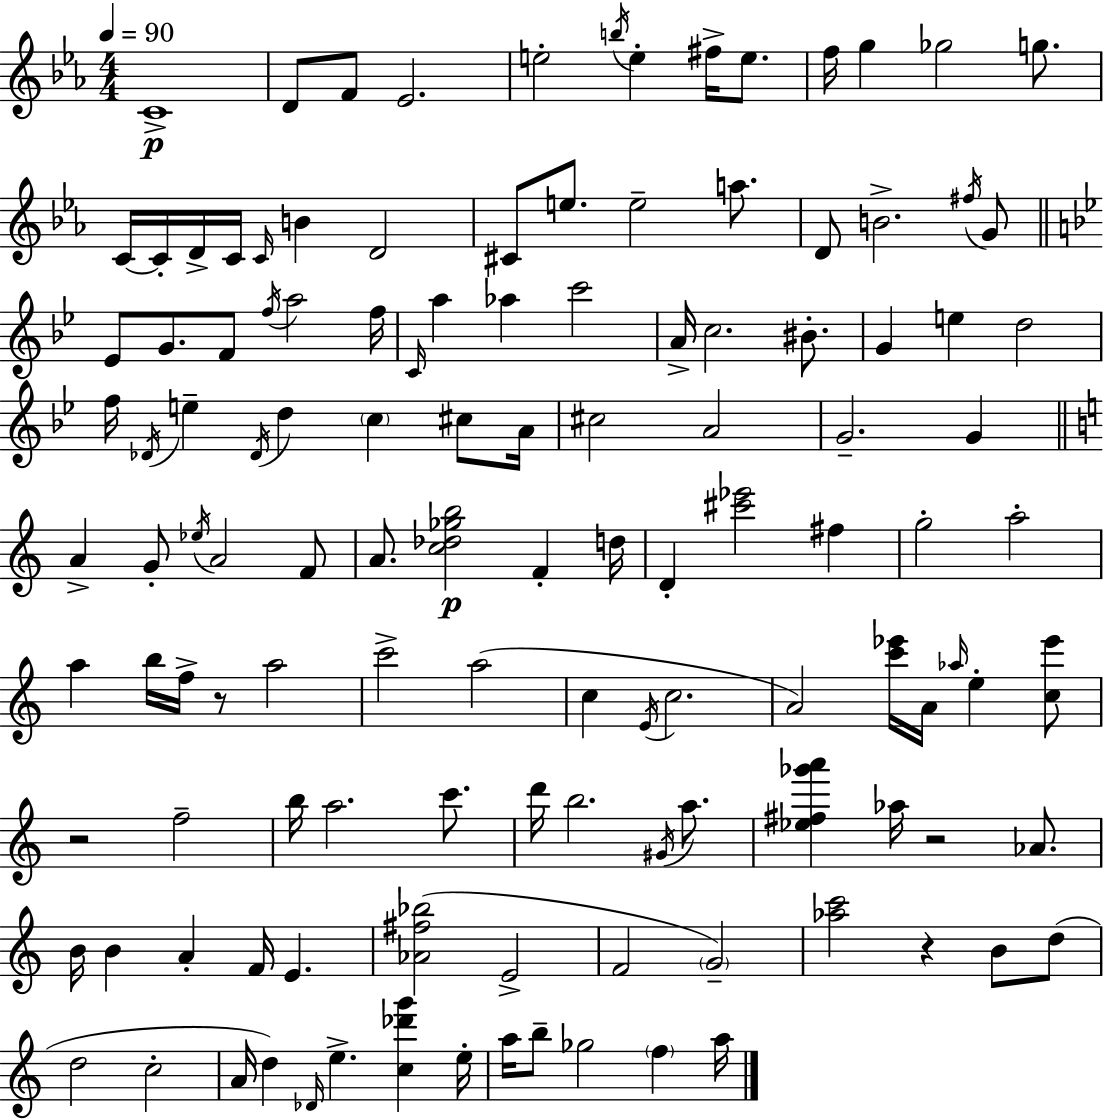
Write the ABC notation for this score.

X:1
T:
M:4/4
L:1/8
Q:1/4=90
K:Eb
!p!!accent!C8 | D F E6 | .=e4 {/=b/2} .=e2 !accent!^f/2 =e3/2 | f/2 g2 _g4 =g3/2 |
C/2- .C/2 !accent!D/2 C/2 {C/2} =B2 D4 | ^C =e3/2 !tenuto!=e4 =a3/2 | D !accent!=B6 {/^f/2} G ||
K:Gm
E G3/2 F {/f/2} a4 f/2 | {C/2} a2 _a2 c'4 | !accent!A/2 c6 .^B3/2 | G2 =e2 d4 |
f/2 {/_D/2} !tenuto!=e2 {/_D/2} =d2 c2 ^c A/2 | ^c4 A4 | !tenuto!G6 G2 ||
K:C
!accent!A2 .G {/_e/2} A4 F | A3/2 !p![c_d_gb]4 .F2 =d/2 | .D2 [^c'_e']4 ^f2 | .g4 .a4 |
a2 b/2 !accent!f/2 z a4 | !accent!c'4 (a4 | c2 {/E/2} c6 | A4) [c'_e']/2 A/2 {_a/2} .=e2 [c_e'] |
z4 !tenuto!f4 | b/2 a6 c'3/2 | d'/2 b6 {/^G/2} a3/2 | [_e^f_g'a']2 _a/2 z4 _A3/2 |
B/2 B2 .A2 F/2 E3 | ([_A^f_b]4 !accent!E4 | F4 !tenuto!G4) | [_ac']4 z2 B (d |
d4 .c4 | A/2 d2) {_D/2} !accent!e3 [c_d'g']2 .e/2 | a/2 !tenuto!b _g4 f2 a/2 |]